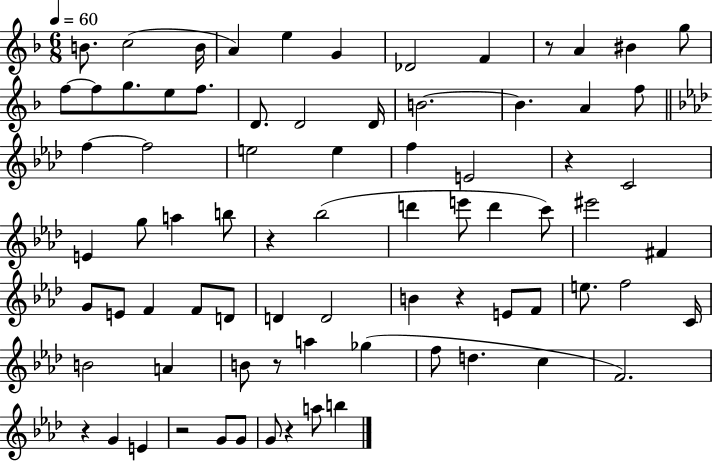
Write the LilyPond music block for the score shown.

{
  \clef treble
  \numericTimeSignature
  \time 6/8
  \key f \major
  \tempo 4 = 60
  b'8. c''2( b'16 | a'4) e''4 g'4 | des'2 f'4 | r8 a'4 bis'4 g''8 | \break f''8~ f''8 g''8. e''8 f''8. | d'8. d'2 d'16 | b'2.~ | b'4. a'4 f''8 | \break \bar "||" \break \key f \minor f''4~ f''2 | e''2 e''4 | f''4 e'2 | r4 c'2 | \break e'4 g''8 a''4 b''8 | r4 bes''2( | d'''4 e'''8 d'''4 c'''8) | eis'''2 fis'4 | \break g'8 e'8 f'4 f'8 d'8 | d'4 d'2 | b'4 r4 e'8 f'8 | e''8. f''2 c'16 | \break b'2 a'4 | b'8 r8 a''4 ges''4( | f''8 d''4. c''4 | f'2.) | \break r4 g'4 e'4 | r2 g'8 g'8 | g'8 r4 a''8 b''4 | \bar "|."
}